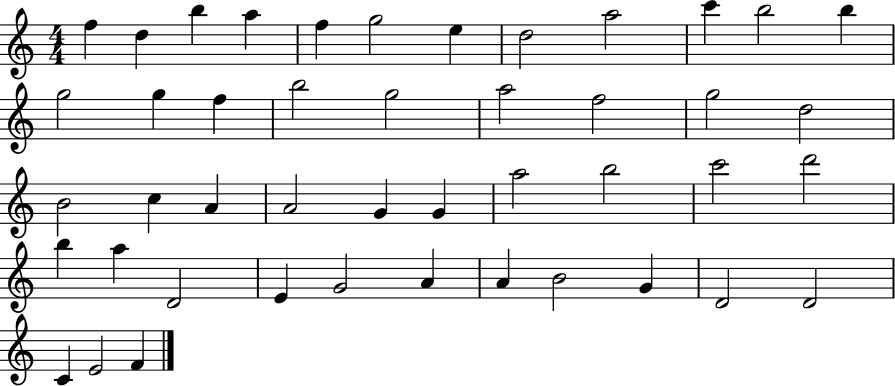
{
  \clef treble
  \numericTimeSignature
  \time 4/4
  \key c \major
  f''4 d''4 b''4 a''4 | f''4 g''2 e''4 | d''2 a''2 | c'''4 b''2 b''4 | \break g''2 g''4 f''4 | b''2 g''2 | a''2 f''2 | g''2 d''2 | \break b'2 c''4 a'4 | a'2 g'4 g'4 | a''2 b''2 | c'''2 d'''2 | \break b''4 a''4 d'2 | e'4 g'2 a'4 | a'4 b'2 g'4 | d'2 d'2 | \break c'4 e'2 f'4 | \bar "|."
}